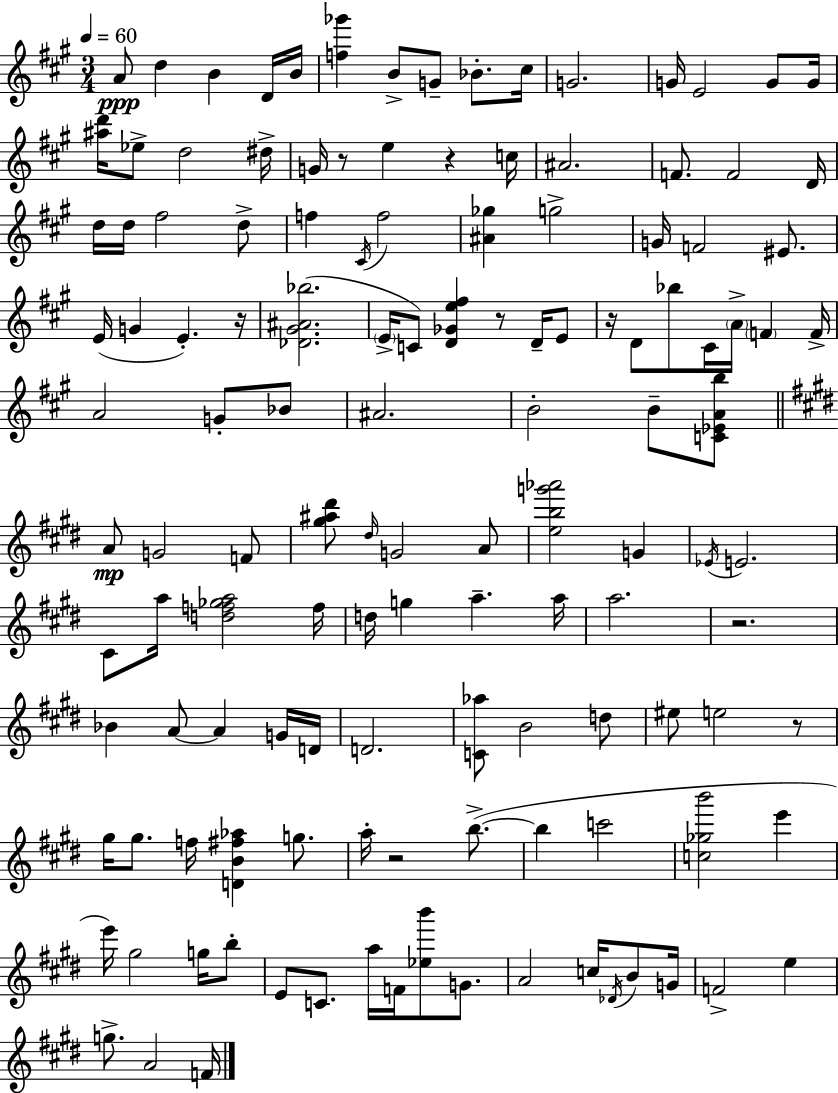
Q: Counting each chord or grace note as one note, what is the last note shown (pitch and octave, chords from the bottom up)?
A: F4